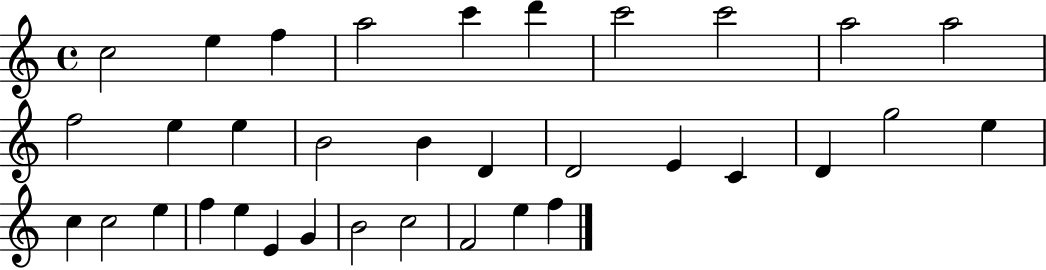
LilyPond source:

{
  \clef treble
  \time 4/4
  \defaultTimeSignature
  \key c \major
  c''2 e''4 f''4 | a''2 c'''4 d'''4 | c'''2 c'''2 | a''2 a''2 | \break f''2 e''4 e''4 | b'2 b'4 d'4 | d'2 e'4 c'4 | d'4 g''2 e''4 | \break c''4 c''2 e''4 | f''4 e''4 e'4 g'4 | b'2 c''2 | f'2 e''4 f''4 | \break \bar "|."
}